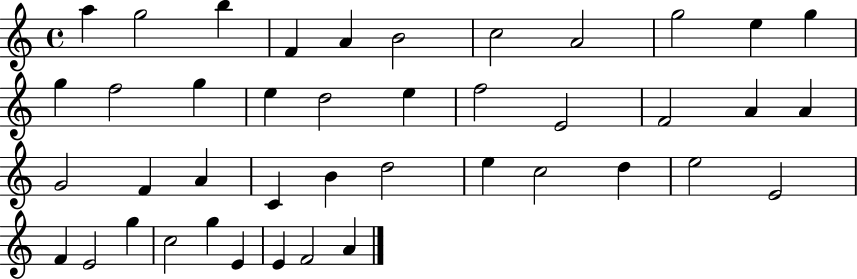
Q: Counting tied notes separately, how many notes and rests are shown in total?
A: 42